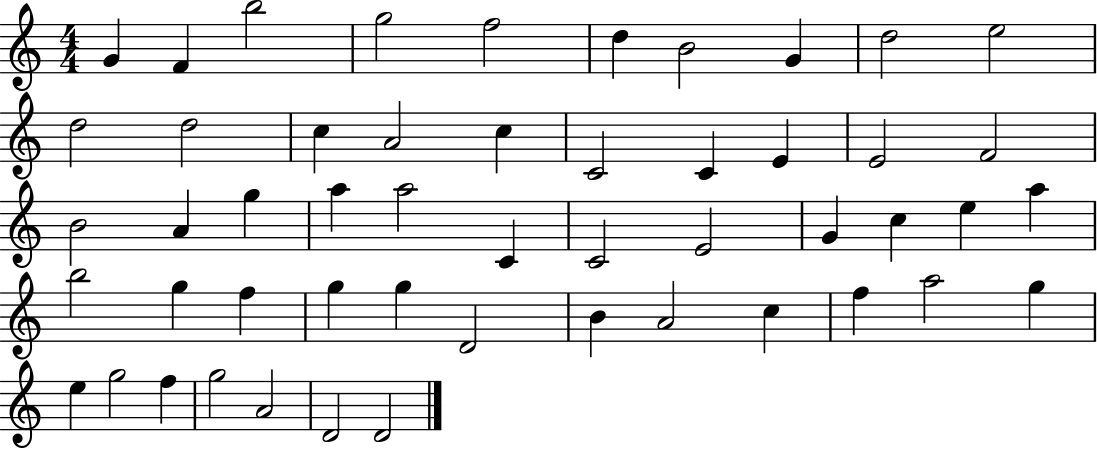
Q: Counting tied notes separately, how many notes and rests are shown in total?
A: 51